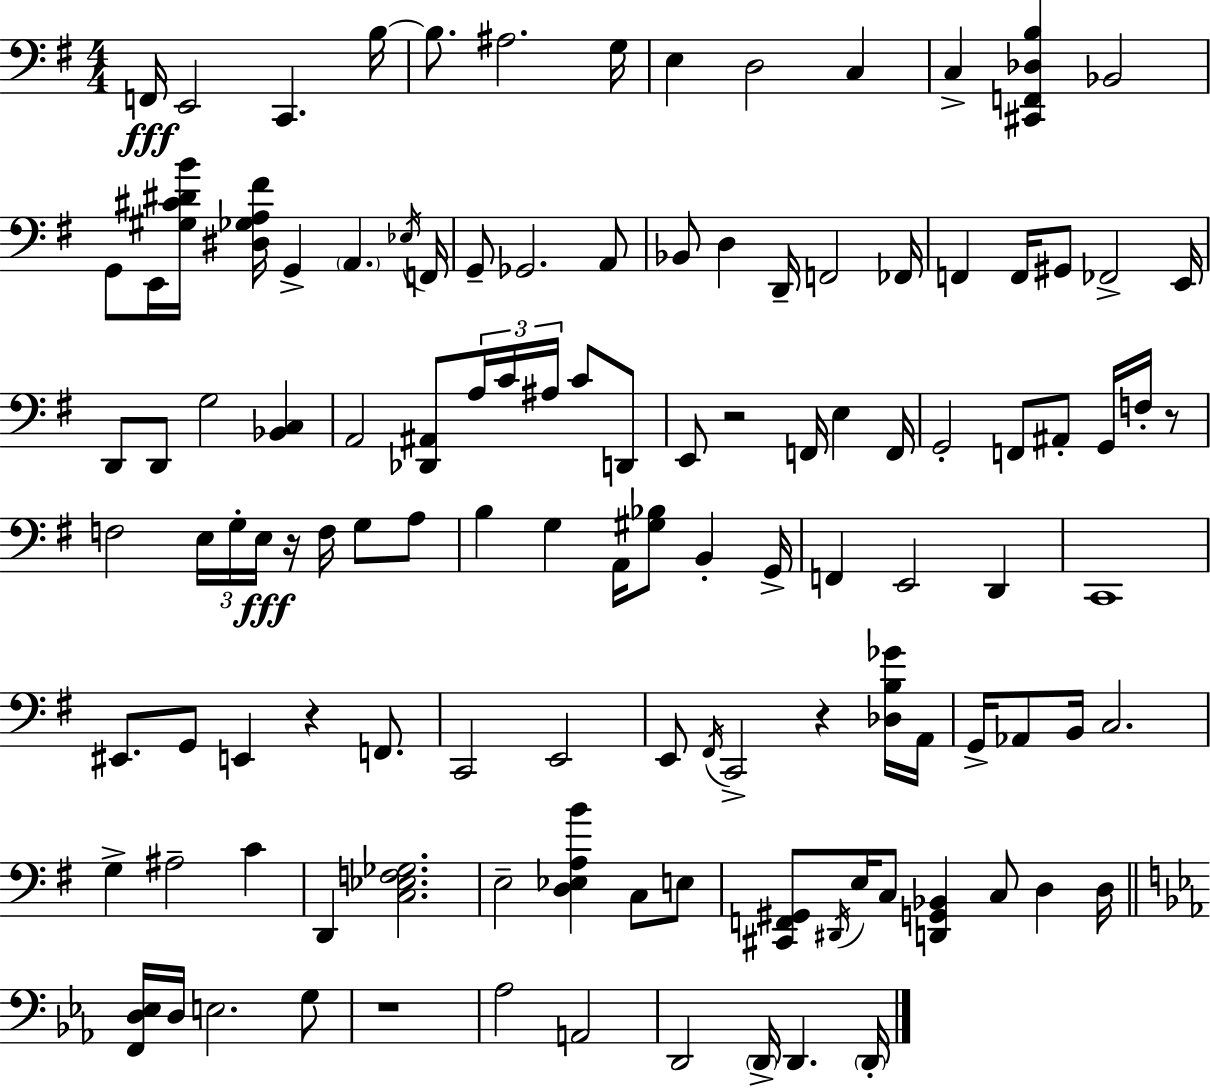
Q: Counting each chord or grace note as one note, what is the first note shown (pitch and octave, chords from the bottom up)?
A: F2